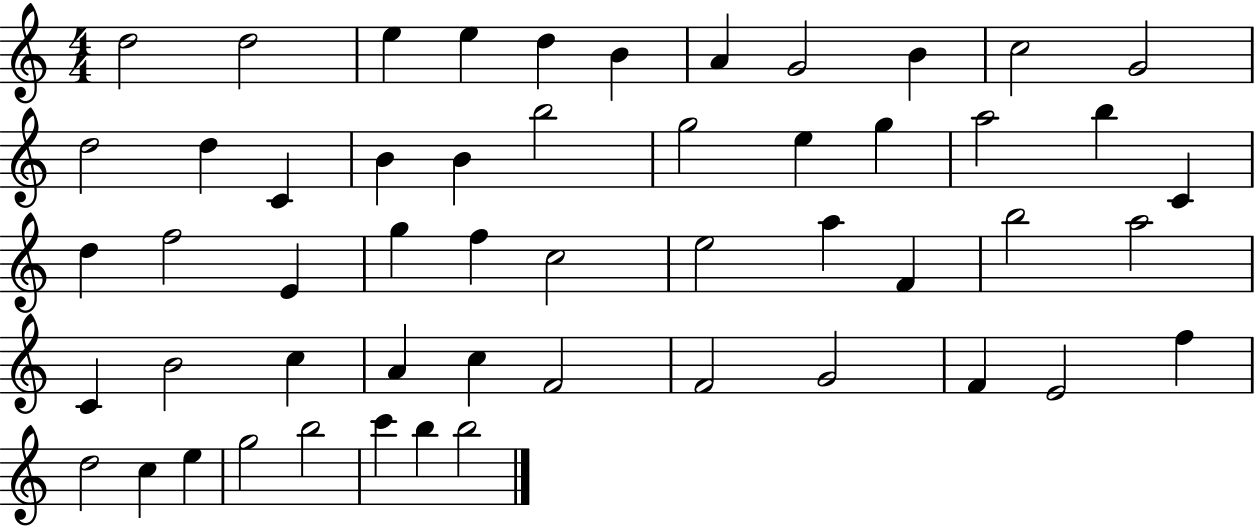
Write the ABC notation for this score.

X:1
T:
M:4/4
L:1/8
K:C
d4 d4 | e2 e2 d2 B2 | A2 G4 B2 | c4 G4 |
d4 d2 C2 | B2 B2 b4 | g4 e2 g2 | a4 b2 C2 |
d2 f4 E2 | g2 f2 c4 | e4 a2 F2 | b4 a4 |
C2 B4 c2 | A2 c2 F4 | F4 G4 | F2 E4 f2 |
d4 c2 e2 | g4 b4 | c'2 b2 b4 |]